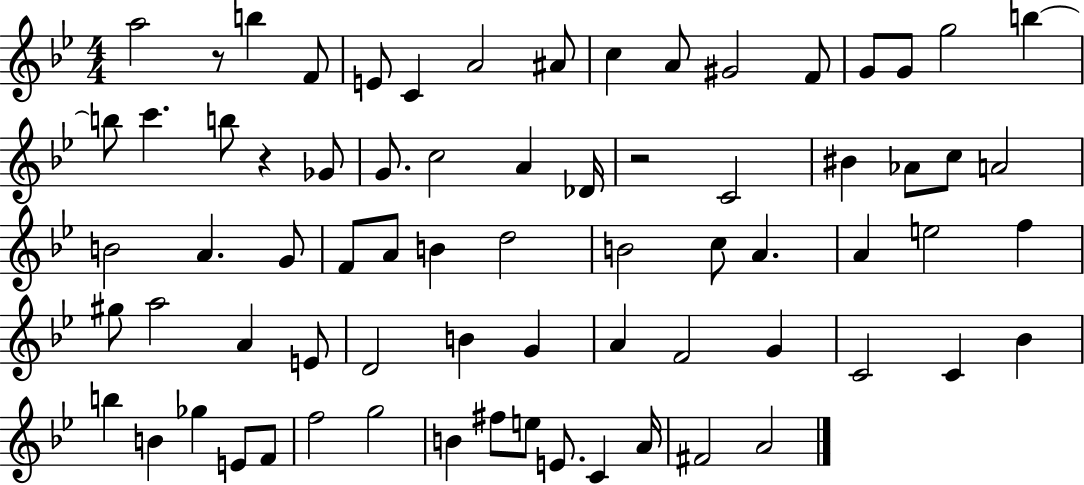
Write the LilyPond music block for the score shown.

{
  \clef treble
  \numericTimeSignature
  \time 4/4
  \key bes \major
  a''2 r8 b''4 f'8 | e'8 c'4 a'2 ais'8 | c''4 a'8 gis'2 f'8 | g'8 g'8 g''2 b''4~ | \break b''8 c'''4. b''8 r4 ges'8 | g'8. c''2 a'4 des'16 | r2 c'2 | bis'4 aes'8 c''8 a'2 | \break b'2 a'4. g'8 | f'8 a'8 b'4 d''2 | b'2 c''8 a'4. | a'4 e''2 f''4 | \break gis''8 a''2 a'4 e'8 | d'2 b'4 g'4 | a'4 f'2 g'4 | c'2 c'4 bes'4 | \break b''4 b'4 ges''4 e'8 f'8 | f''2 g''2 | b'4 fis''8 e''8 e'8. c'4 a'16 | fis'2 a'2 | \break \bar "|."
}